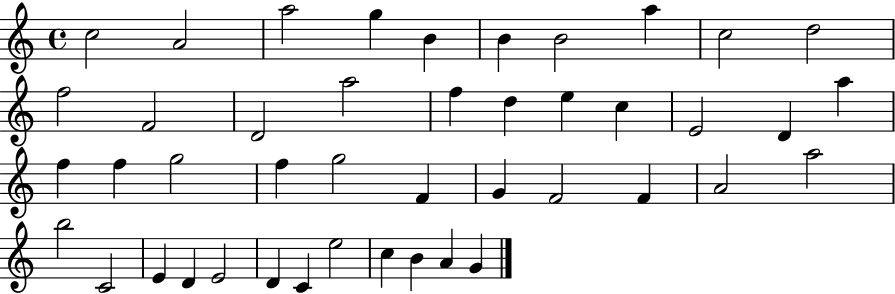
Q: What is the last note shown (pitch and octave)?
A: G4